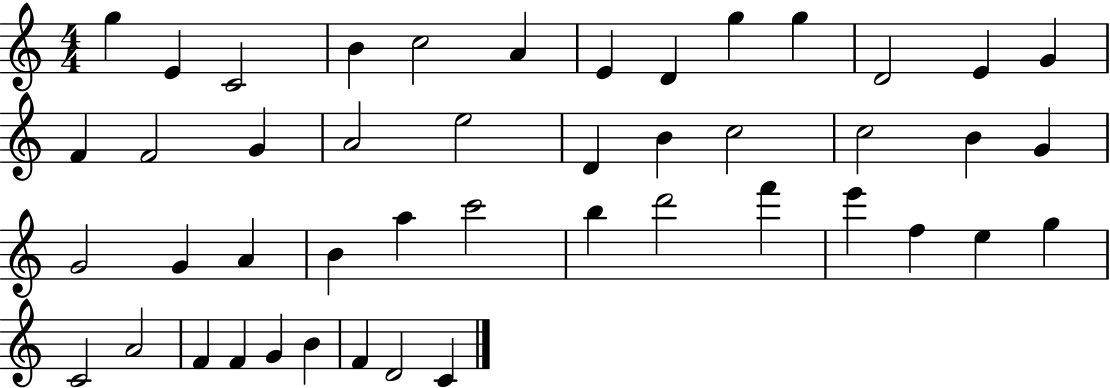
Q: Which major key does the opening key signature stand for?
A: C major